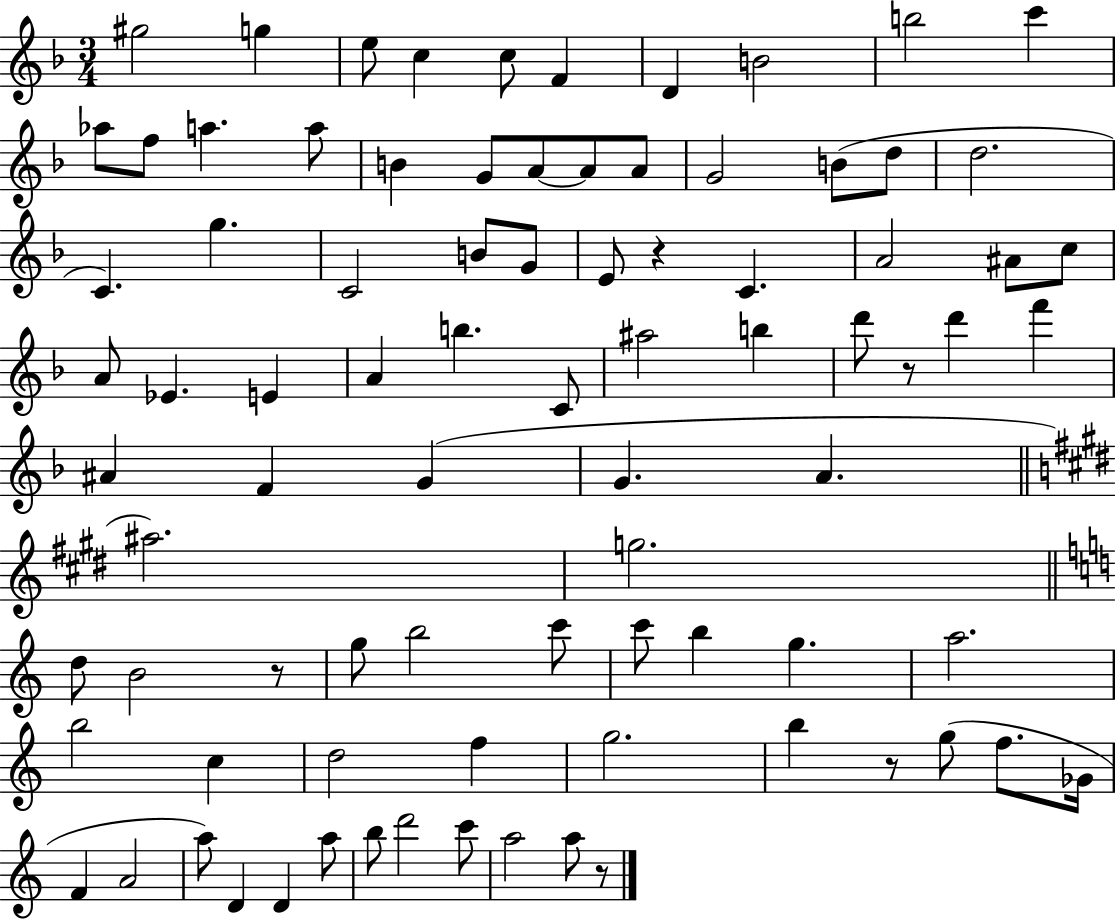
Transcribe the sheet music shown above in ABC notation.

X:1
T:
M:3/4
L:1/8
K:F
^g4 =g2 | e c2 c F2 | D2 =B4 | =b4 c'2 |
_a f =a3 =a | =B2 G A- A A | G4 (=B d | d6 |
C3) g3 | C4 =B G | E z2 C3 | A4 ^A c |
A _E3 =E2 | A2 =b3 C | ^a4 =b2 | d' z d'2 f'2 |
^A2 F2 (G2 | G3 A3 ||
K:E
^a6) | =g6 ||
K:C
d B4 z | g b4 c' | c' b2 g3 | a6 |
b4 c2 | d4 f2 | g6 | b2 z (g f3/2 _G/2 |
F2 A4 | a) D2 D2 a | b d'4 c' | a4 a z |]